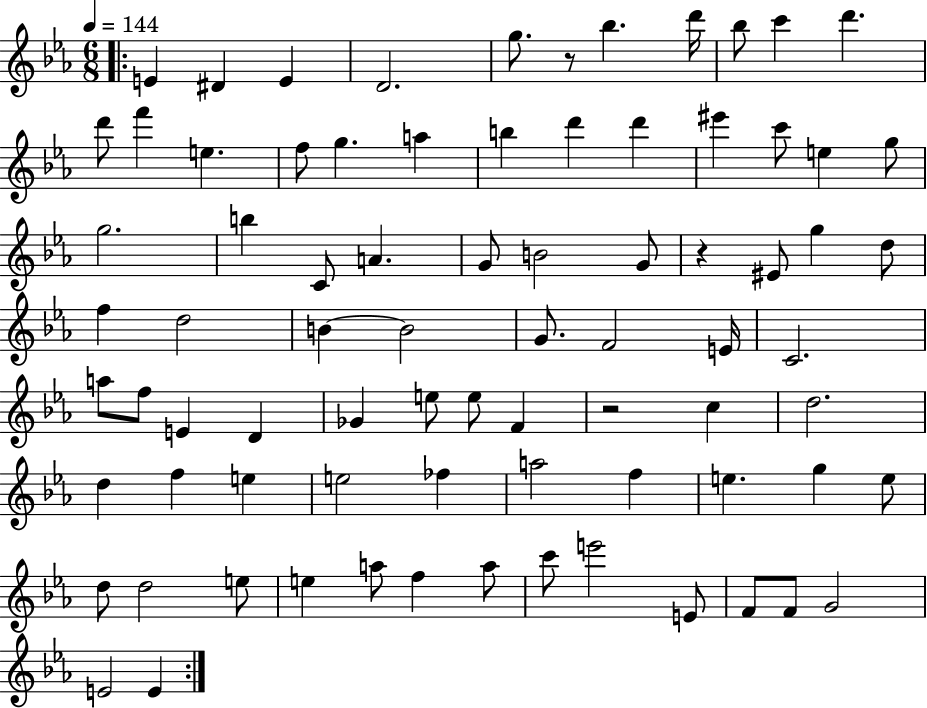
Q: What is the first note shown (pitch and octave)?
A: E4